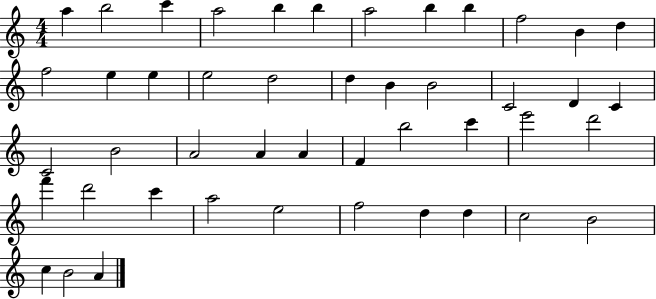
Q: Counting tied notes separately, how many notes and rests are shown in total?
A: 46